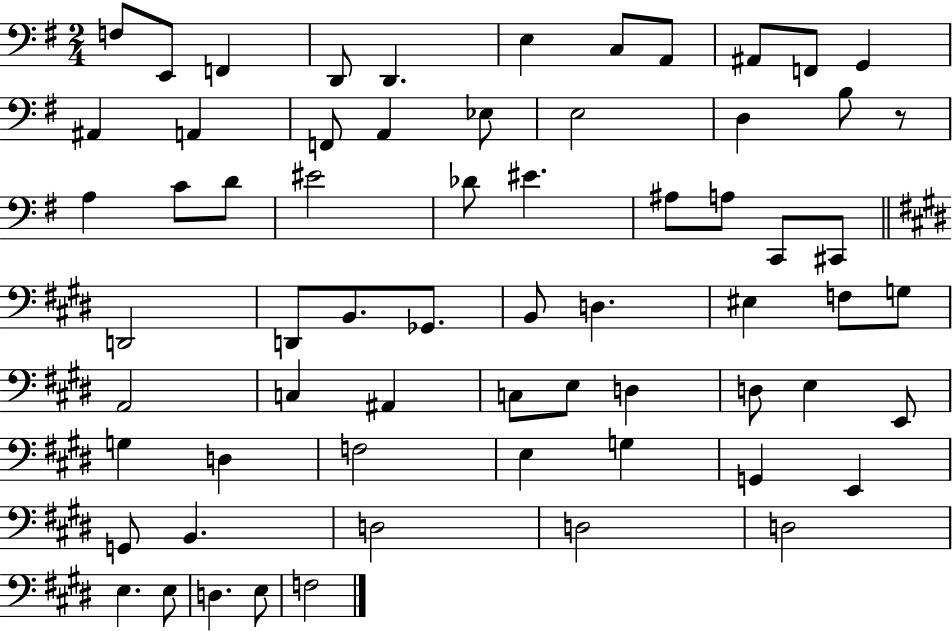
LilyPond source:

{
  \clef bass
  \numericTimeSignature
  \time 2/4
  \key g \major
  f8 e,8 f,4 | d,8 d,4. | e4 c8 a,8 | ais,8 f,8 g,4 | \break ais,4 a,4 | f,8 a,4 ees8 | e2 | d4 b8 r8 | \break a4 c'8 d'8 | eis'2 | des'8 eis'4. | ais8 a8 c,8 cis,8 | \break \bar "||" \break \key e \major d,2 | d,8 b,8. ges,8. | b,8 d4. | eis4 f8 g8 | \break a,2 | c4 ais,4 | c8 e8 d4 | d8 e4 e,8 | \break g4 d4 | f2 | e4 g4 | g,4 e,4 | \break g,8 b,4. | d2 | d2 | d2 | \break e4. e8 | d4. e8 | f2 | \bar "|."
}